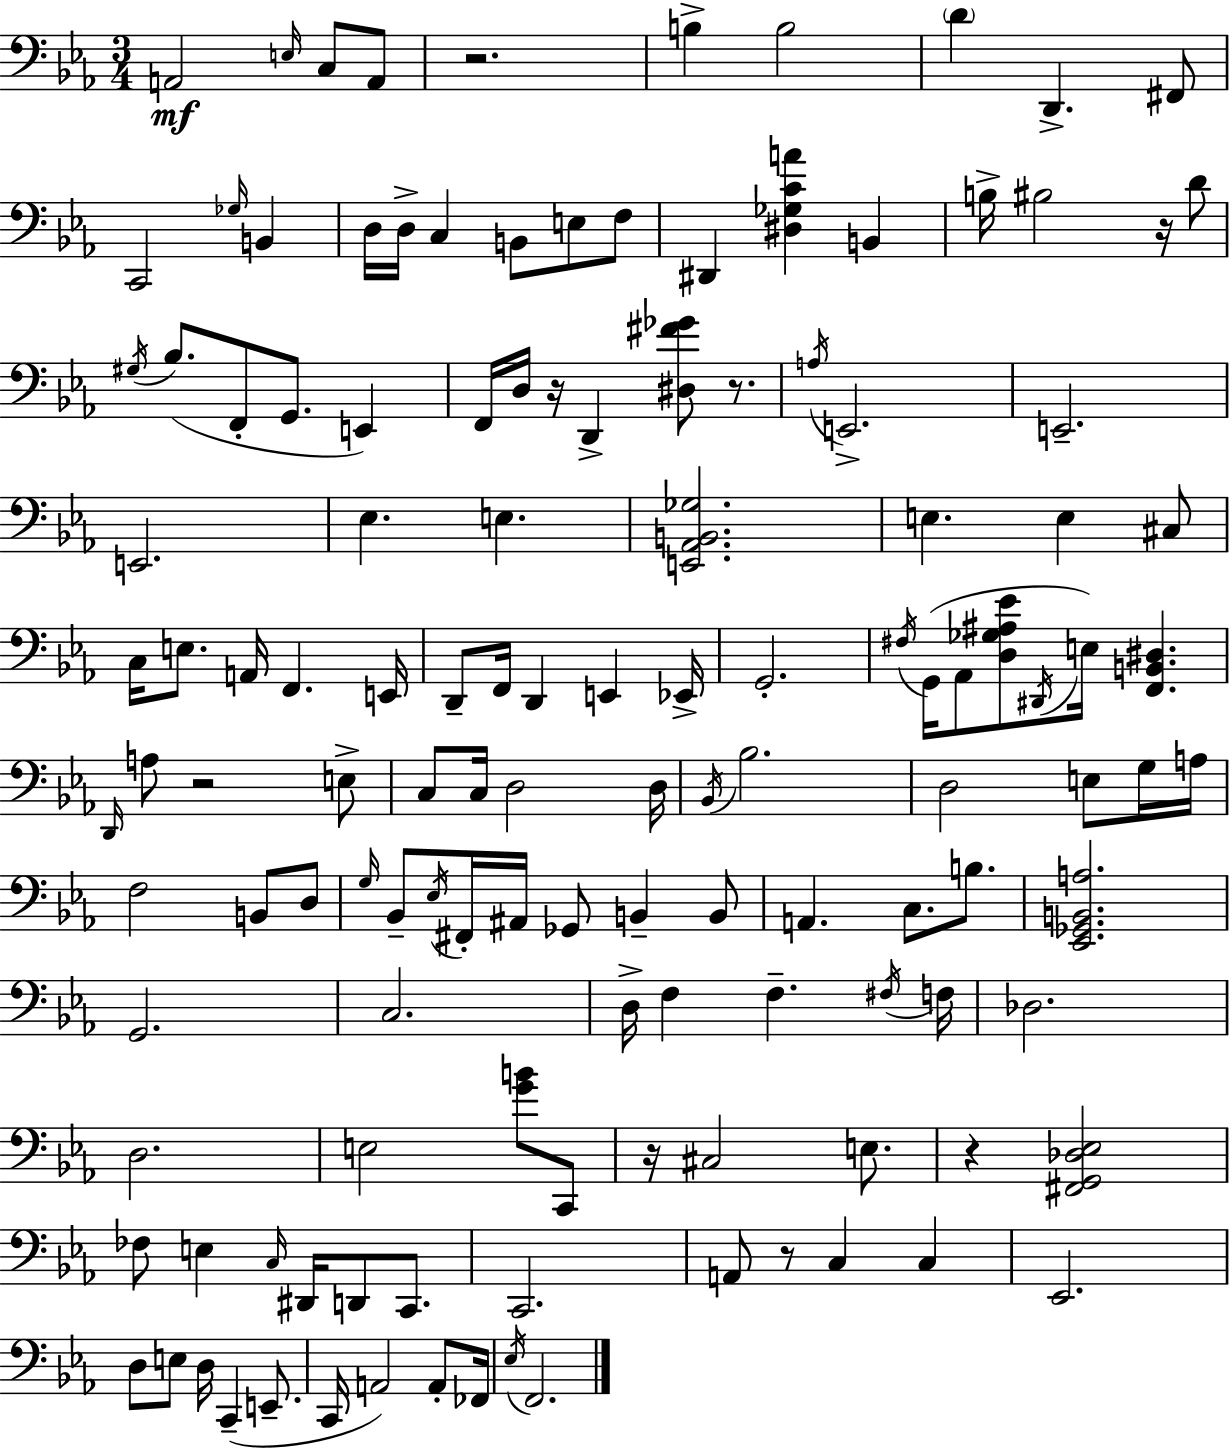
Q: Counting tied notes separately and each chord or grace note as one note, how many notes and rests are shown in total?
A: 134